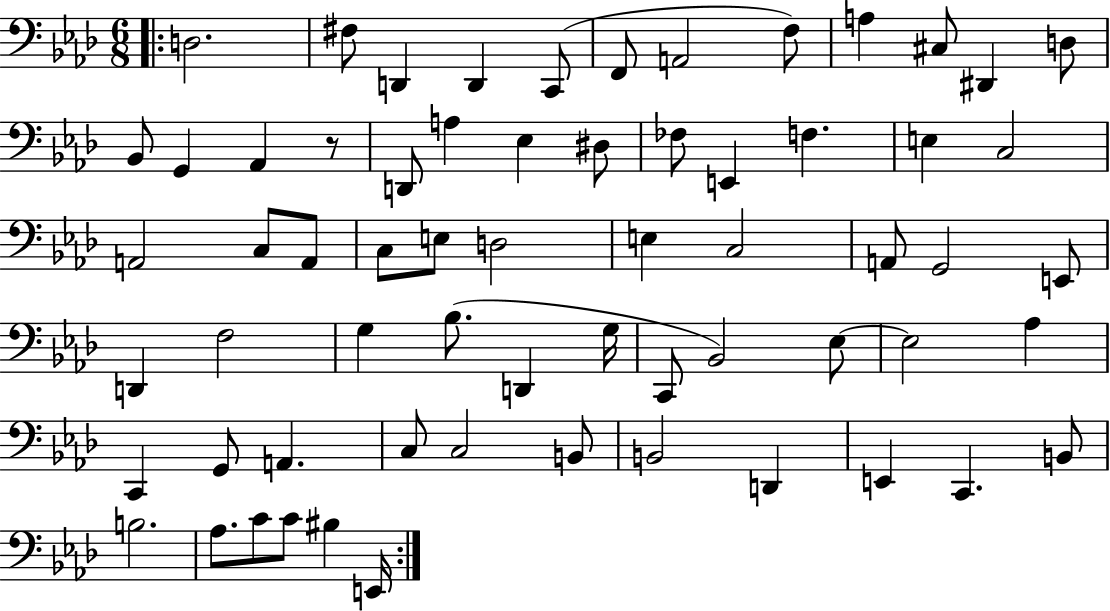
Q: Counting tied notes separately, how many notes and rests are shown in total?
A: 64